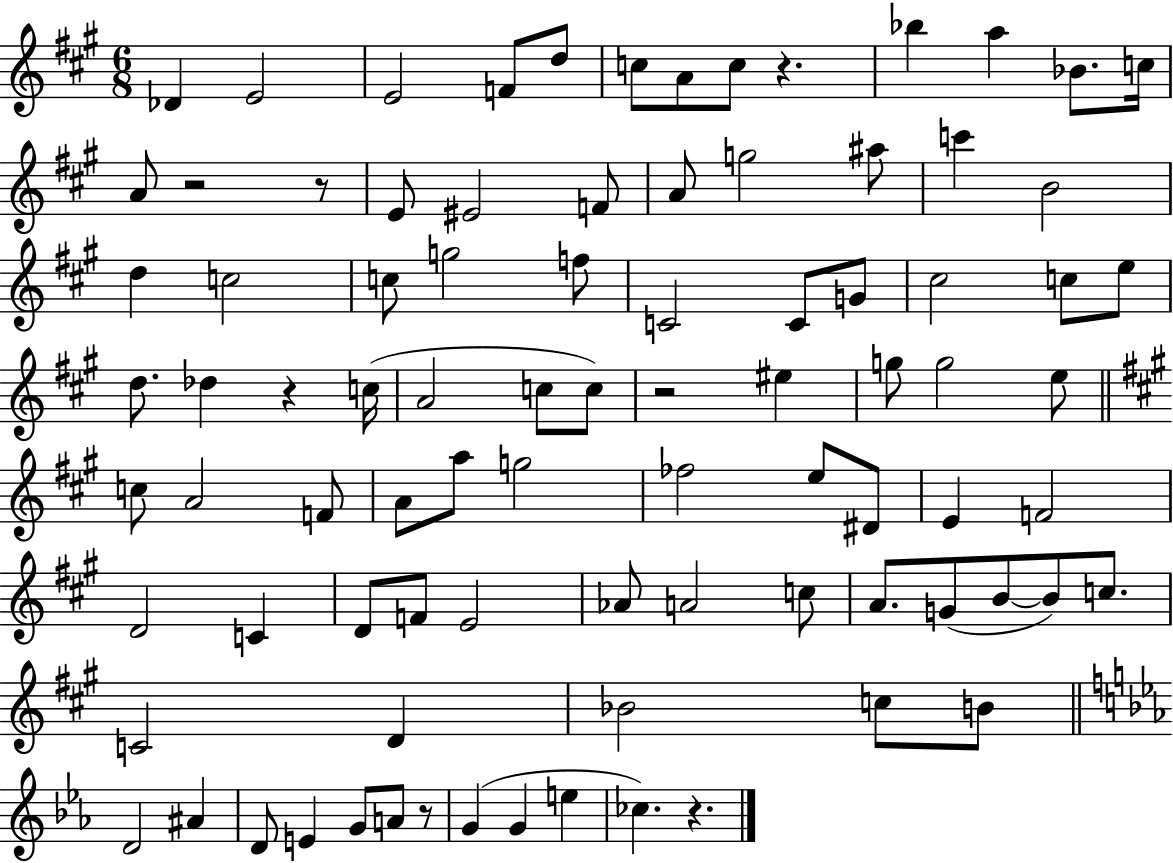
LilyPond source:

{
  \clef treble
  \numericTimeSignature
  \time 6/8
  \key a \major
  des'4 e'2 | e'2 f'8 d''8 | c''8 a'8 c''8 r4. | bes''4 a''4 bes'8. c''16 | \break a'8 r2 r8 | e'8 eis'2 f'8 | a'8 g''2 ais''8 | c'''4 b'2 | \break d''4 c''2 | c''8 g''2 f''8 | c'2 c'8 g'8 | cis''2 c''8 e''8 | \break d''8. des''4 r4 c''16( | a'2 c''8 c''8) | r2 eis''4 | g''8 g''2 e''8 | \break \bar "||" \break \key a \major c''8 a'2 f'8 | a'8 a''8 g''2 | fes''2 e''8 dis'8 | e'4 f'2 | \break d'2 c'4 | d'8 f'8 e'2 | aes'8 a'2 c''8 | a'8. g'8( b'8~ b'8) c''8. | \break c'2 d'4 | bes'2 c''8 b'8 | \bar "||" \break \key ees \major d'2 ais'4 | d'8 e'4 g'8 a'8 r8 | g'4( g'4 e''4 | ces''4.) r4. | \break \bar "|."
}